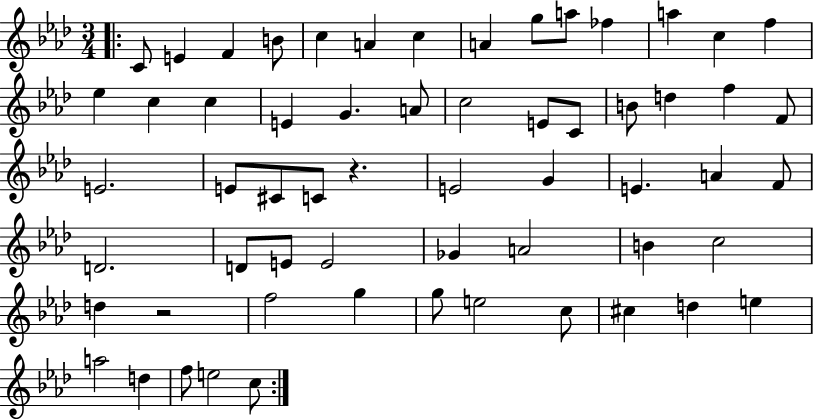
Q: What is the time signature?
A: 3/4